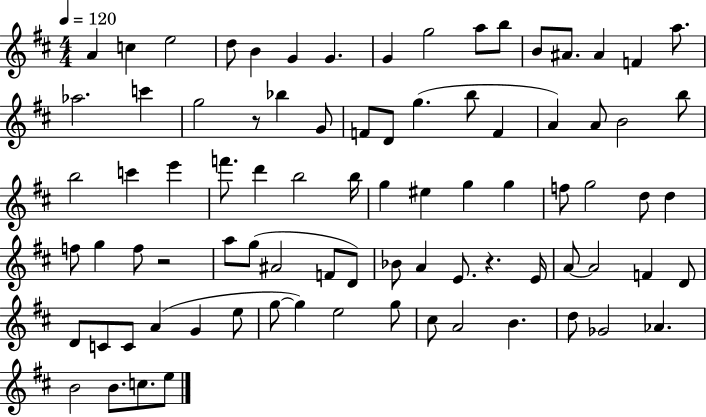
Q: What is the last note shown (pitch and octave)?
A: E5